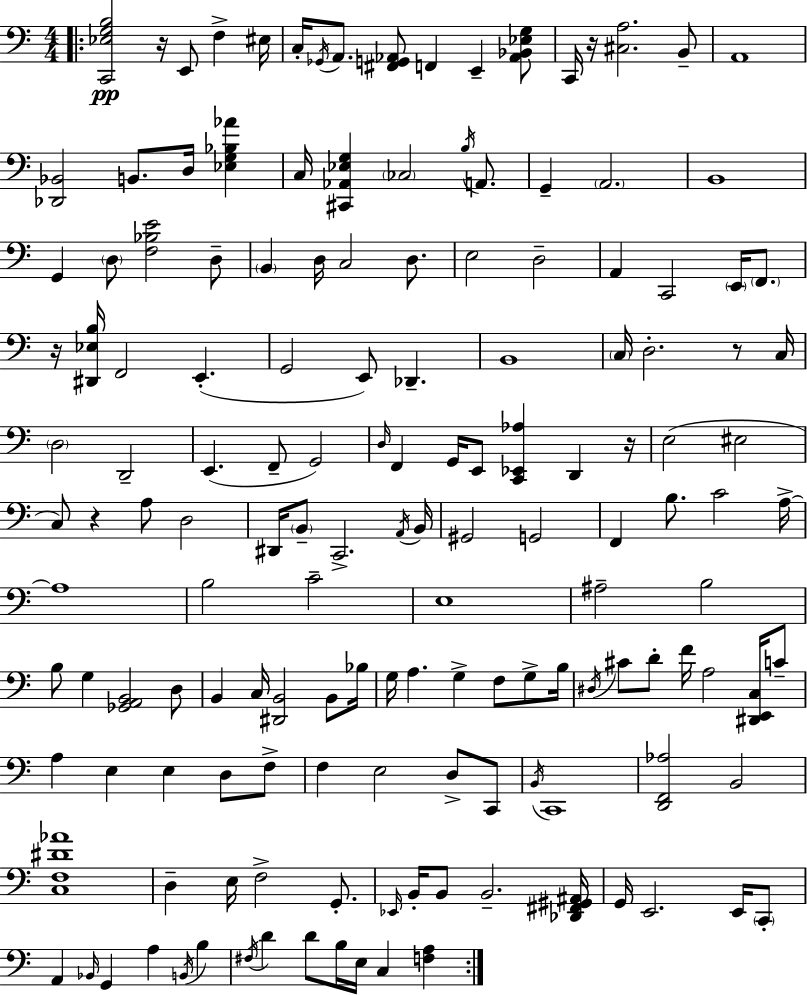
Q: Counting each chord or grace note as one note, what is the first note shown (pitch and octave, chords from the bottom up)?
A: [C2,Eb3,G3,B3]